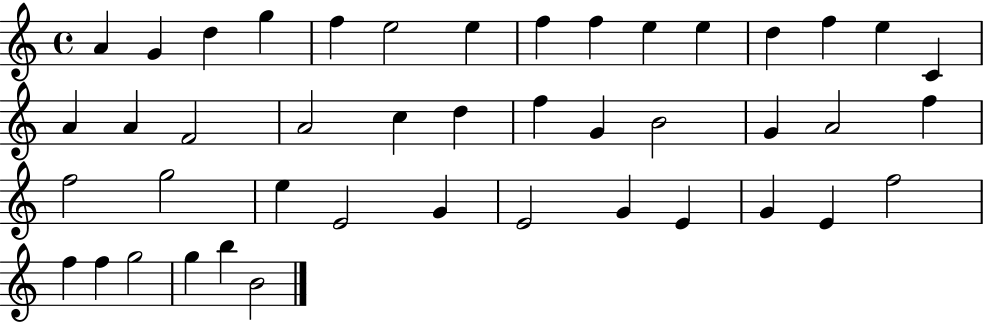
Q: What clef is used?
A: treble